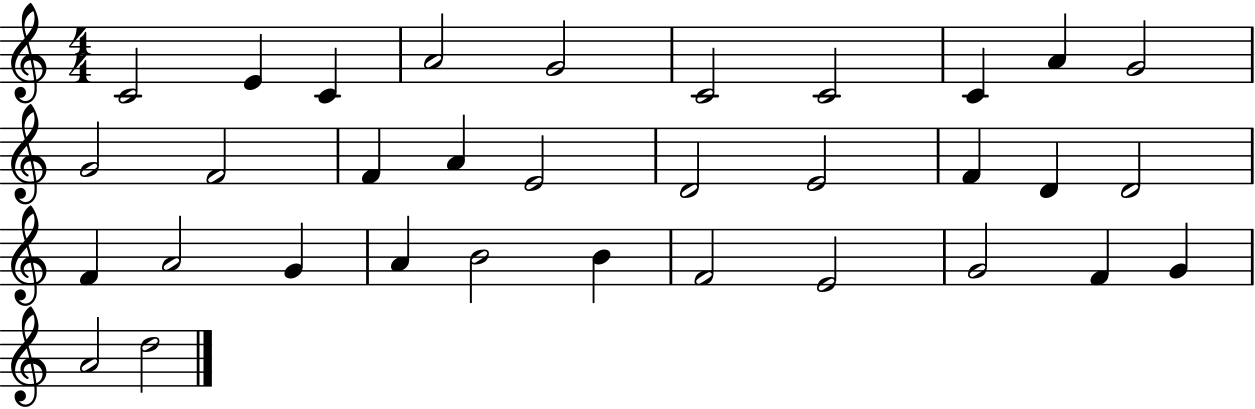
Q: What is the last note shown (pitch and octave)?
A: D5